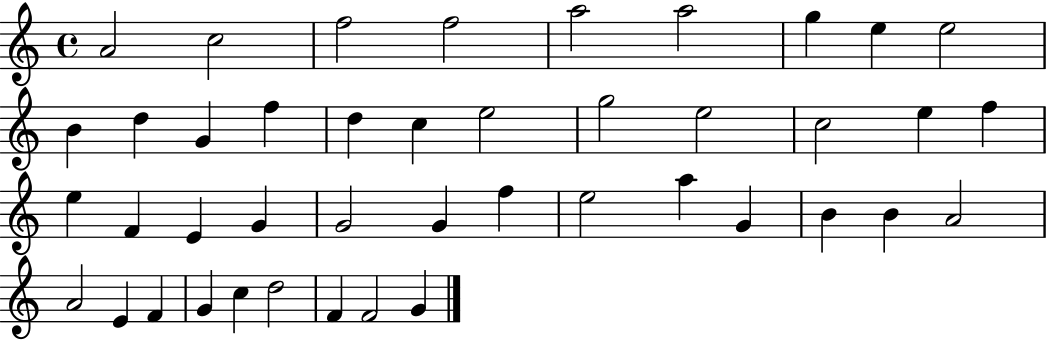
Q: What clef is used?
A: treble